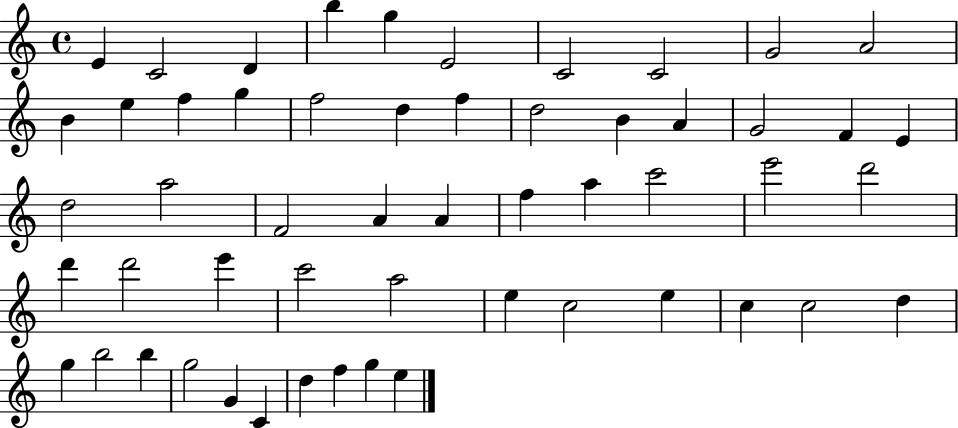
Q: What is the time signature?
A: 4/4